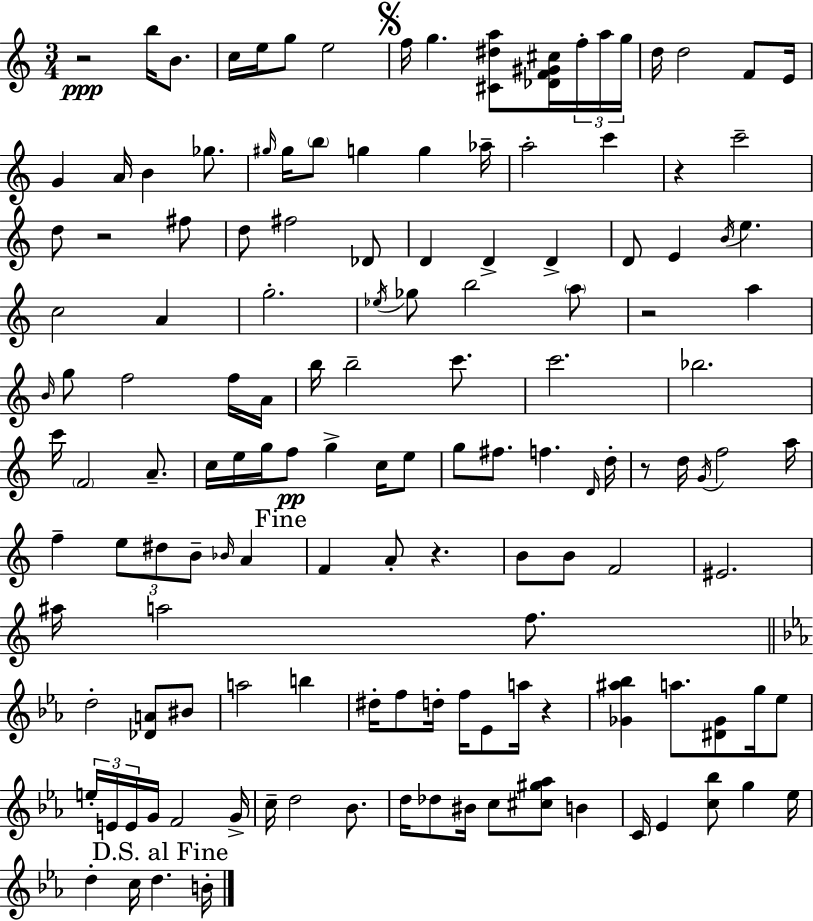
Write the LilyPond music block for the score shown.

{
  \clef treble
  \numericTimeSignature
  \time 3/4
  \key a \minor
  r2\ppp b''16 b'8. | c''16 e''16 g''8 e''2 | \mark \markup { \musicglyph "scripts.segno" } f''16 g''4. <cis' dis'' a''>8 <des' f' gis' cis''>16 \tuplet 3/2 { f''16-. a''16 g''16 } | d''16 d''2 f'8 e'16 | \break g'4 a'16 b'4 ges''8. | \grace { gis''16 } gis''16 \parenthesize b''8 g''4 g''4 aes''16-- | a''2-. c'''4 | r4 c'''2-- | \break d''8 r2 fis''8 | d''8 fis''2 des'8 | d'4 d'4-> d'4-> | d'8 e'4 \acciaccatura { b'16 } e''4. | \break c''2 a'4 | g''2.-. | \acciaccatura { ees''16 } ges''8 b''2 \parenthesize a''8 | r2 a''4 | \break \grace { b'16 } g''8 f''2 f''16 a'16 | b''16 b''2-- c'''8. | c'''2. | bes''2. | \break c'''16 \parenthesize f'2 a'8.-- | c''16 e''16 g''16 f''8\pp g''4-> c''16 e''8 | g''8 fis''8. f''4. \grace { d'16 } d''16-. | r8 d''16 \acciaccatura { g'16 } f''2 a''16 | \break f''4-- \tuplet 3/2 { e''8 dis''8 b'8-- } \grace { bes'16 } a'4 | \once \override Score.RehearsalMark.break-visibility = #begin-of-line-invisible \once \override Score.RehearsalMark.self-alignment-X = #RIGHT \mark "Fine" f'4 a'8-. r4. | b'8 b'8 f'2 | eis'2. | \break ais''16 a''2 f''8. | \bar "||" \break \key ees \major d''2-. <des' a'>8 bis'8 | a''2 b''4 | dis''16-. f''8 d''16-. f''16 ees'8 a''16 r4 | <ges' ais'' bes''>4 a''8. <dis' ges'>8 g''16 ees''8 | \break \tuplet 3/2 { e''16-. e'16 e'16 } g'16 f'2 g'16-> | c''16-- d''2 bes'8. | d''16 des''8 bis'16 c''8 <cis'' gis'' aes''>8 b'4 | c'16 ees'4 <c'' bes''>8 g''4 ees''16 | \break d''4-. c''16 d''4. b'16-. | \once \override Score.RehearsalMark.break-visibility = #begin-of-line-invisible \once \override Score.RehearsalMark.self-alignment-X = #RIGHT \mark "D.S. al Fine" \bar "|."
}